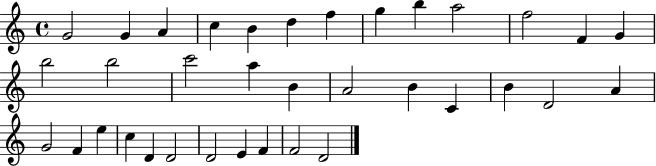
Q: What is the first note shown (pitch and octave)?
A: G4